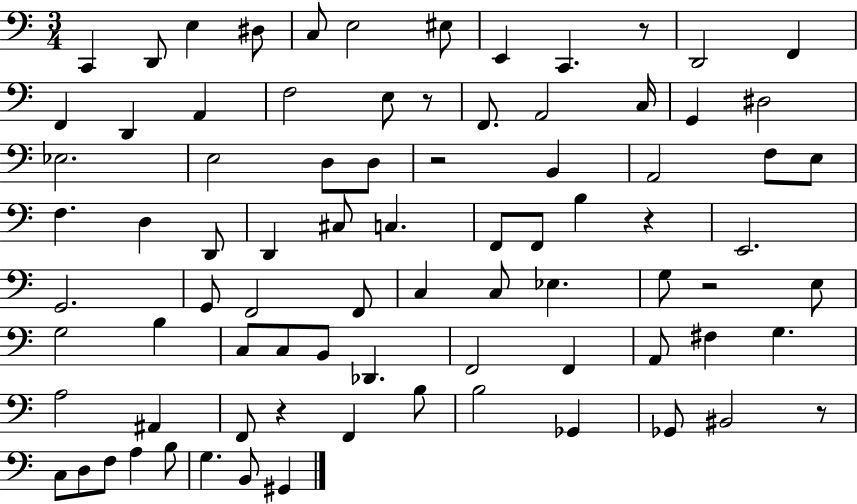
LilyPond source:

{
  \clef bass
  \numericTimeSignature
  \time 3/4
  \key c \major
  c,4 d,8 e4 dis8 | c8 e2 eis8 | e,4 c,4. r8 | d,2 f,4 | \break f,4 d,4 a,4 | f2 e8 r8 | f,8. a,2 c16 | g,4 dis2 | \break ees2. | e2 d8 d8 | r2 b,4 | a,2 f8 e8 | \break f4. d4 d,8 | d,4 cis8 c4. | f,8 f,8 b4 r4 | e,2. | \break g,2. | g,8 f,2 f,8 | c4 c8 ees4. | g8 r2 e8 | \break g2 b4 | c8 c8 b,8 des,4. | f,2 f,4 | a,8 fis4 g4. | \break a2 ais,4 | f,8 r4 f,4 b8 | b2 ges,4 | ges,8 bis,2 r8 | \break c8 d8 f8 a4 b8 | g4. b,8 gis,4 | \bar "|."
}